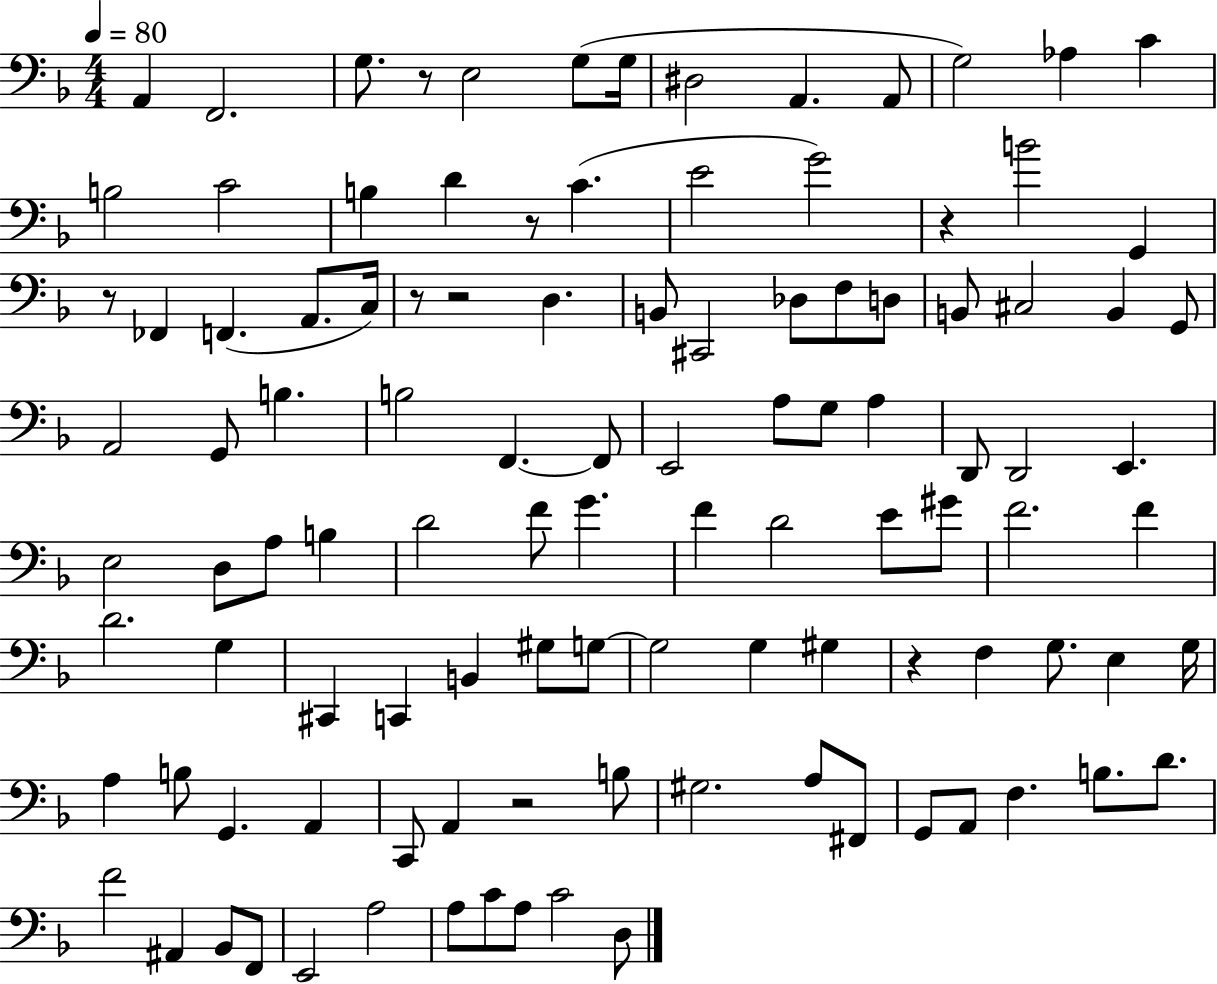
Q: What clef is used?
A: bass